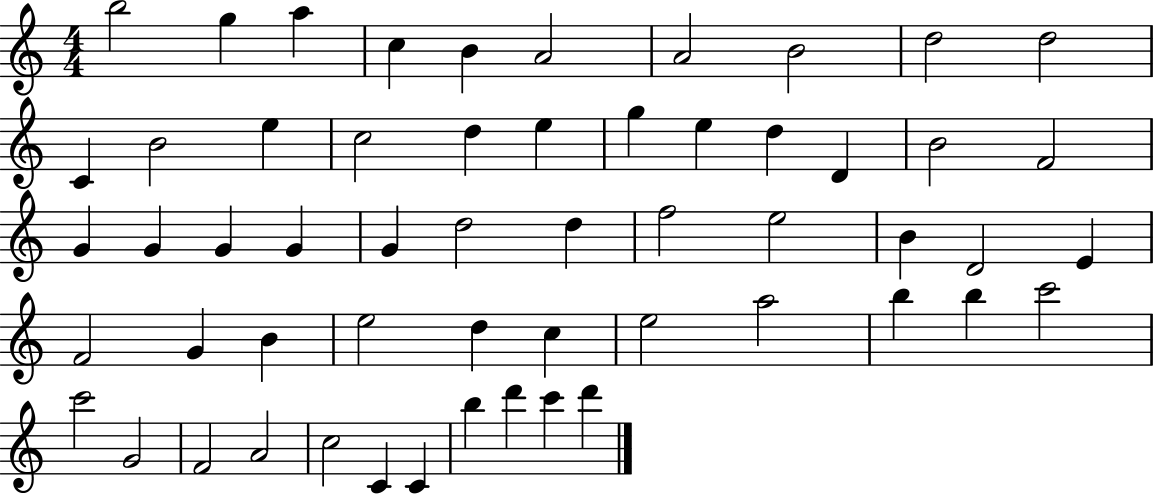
X:1
T:
M:4/4
L:1/8
K:C
b4 g2 a2 | c2 B2 A4 | A4 B4 | d4 d4 |
C2 B4 e2 | c4 d2 e2 | g2 e2 d2 D2 | B4 F4 |
G2 G2 G2 G2 | G2 d4 d2 | f4 e4 | B2 D4 E2 |
F4 G2 B2 | e4 d2 c2 | e4 a4 | b2 b2 c'4 |
c'4 G4 | F4 A4 | c4 C2 C2 | b2 d'2 c'2 d'2 |]